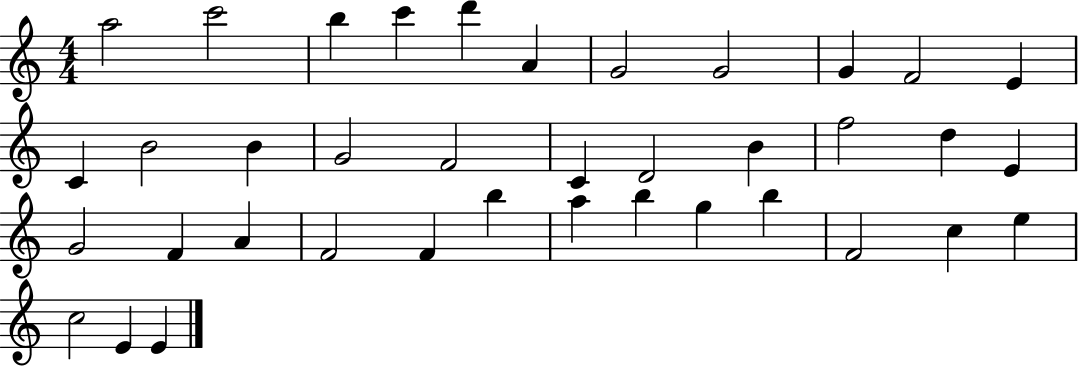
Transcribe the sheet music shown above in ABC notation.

X:1
T:
M:4/4
L:1/8
K:C
a4 c'4 | b2 c'2 d'2 A2 | G4 G4 | G2 F4 E2 |
C2 B4 B2 | G4 F4 | C2 D4 B2 | f4 d2 E2 |
G4 F2 A2 | F4 F2 b2 | a2 b2 g2 b2 | F4 c2 e2 |
c4 E2 E2 |]